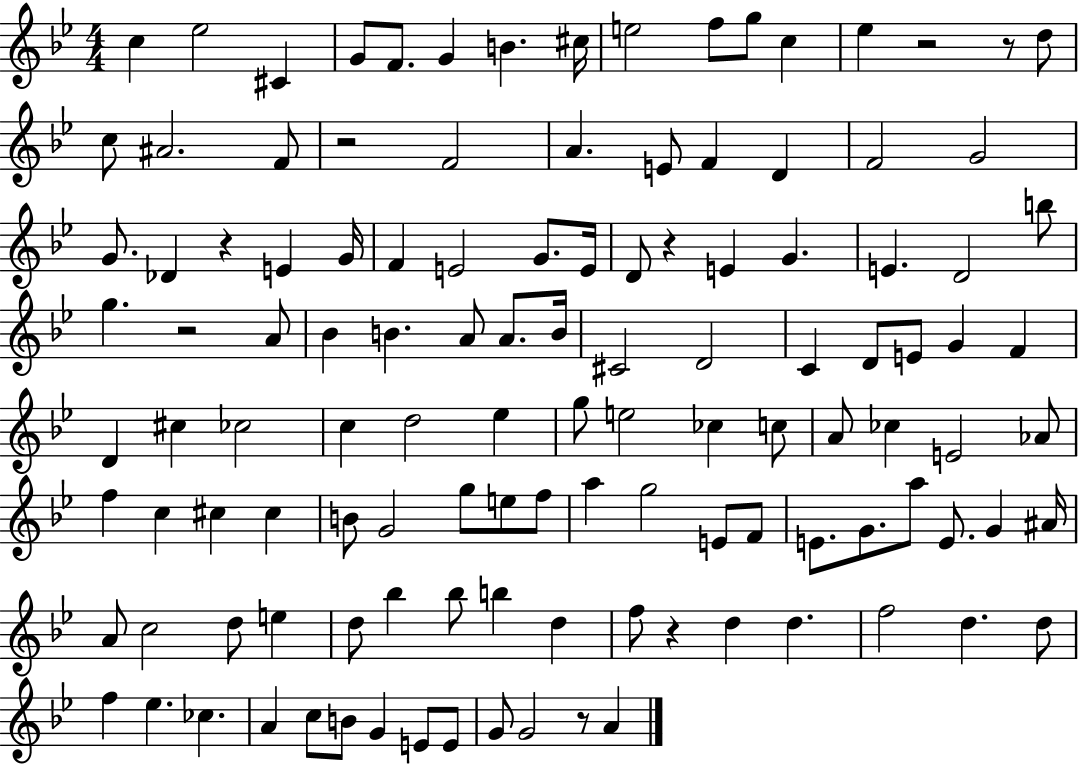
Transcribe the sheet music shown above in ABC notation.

X:1
T:
M:4/4
L:1/8
K:Bb
c2 e4 ^C2 | G F3/2 G2 =B3 ^c/2 | =e4 f g c2 | e2 z4 z d |
c ^A6 F | z4 F4 | A3 =E F2 D2 | F4 G4 |
G3/2 _D2 z2 =E2 G/2 | F2 =E4 G3/2 =E/2 | D z2 =E2 G3 | =E3 D4 =b |
g3 z4 A | B2 =B3 A A3/2 =B/2 | ^C4 D4 | C2 D =E G2 F2 |
D2 ^c2 _c4 | c2 d4 e2 | g =e4 _c2 =c | A _c2 =E4 _A |
f2 c2 ^c2 ^c2 | =B G4 g =e f | a2 g4 =E F | =E3/2 G3/2 a =E3/2 G2 ^A/2 |
A c4 d =e2 | d b2 b =b2 d2 | f z2 d2 d3 | f4 d3 d |
f2 e3 _c3 | A2 c =B G2 =E =E | G G4 z A2 |]